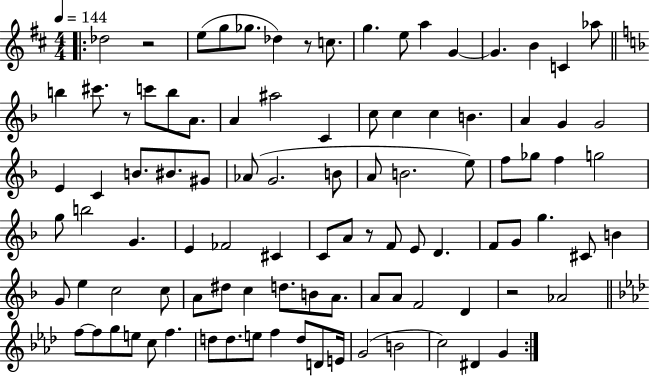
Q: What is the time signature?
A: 4/4